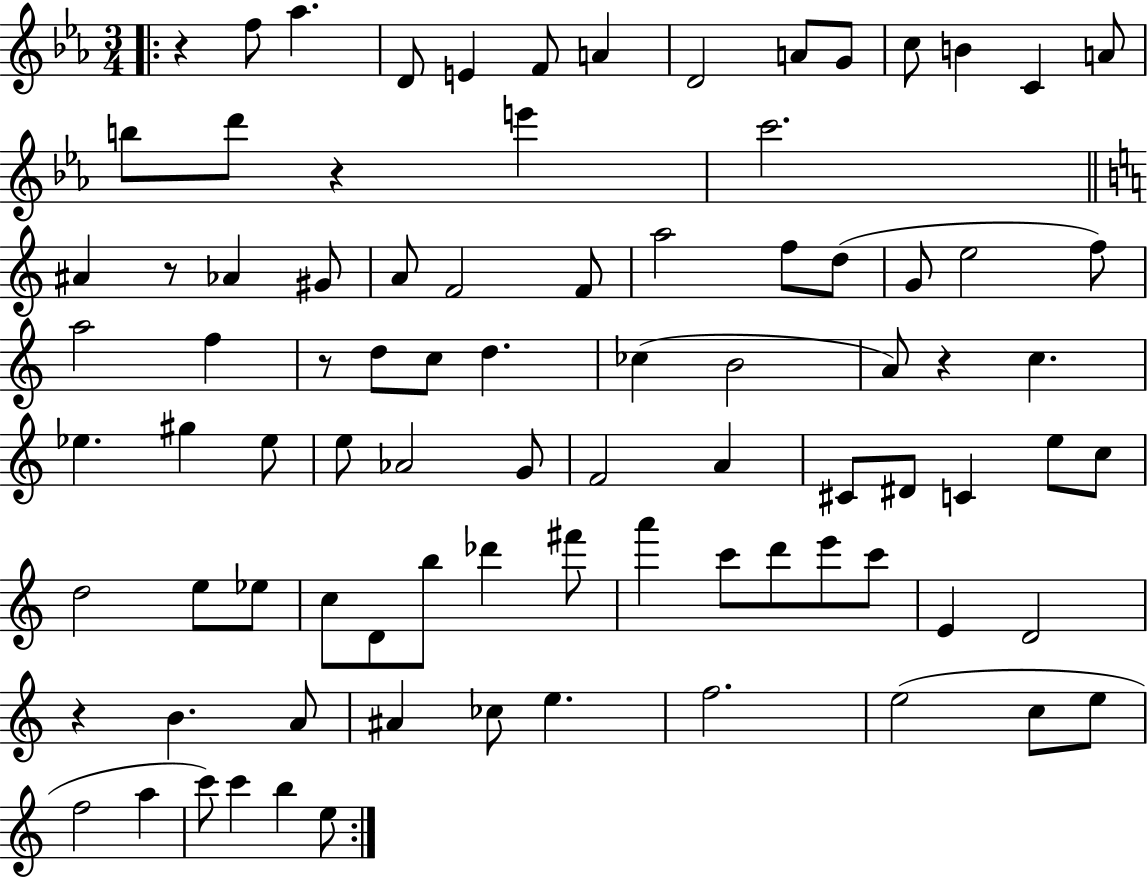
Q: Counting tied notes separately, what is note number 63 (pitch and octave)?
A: E6